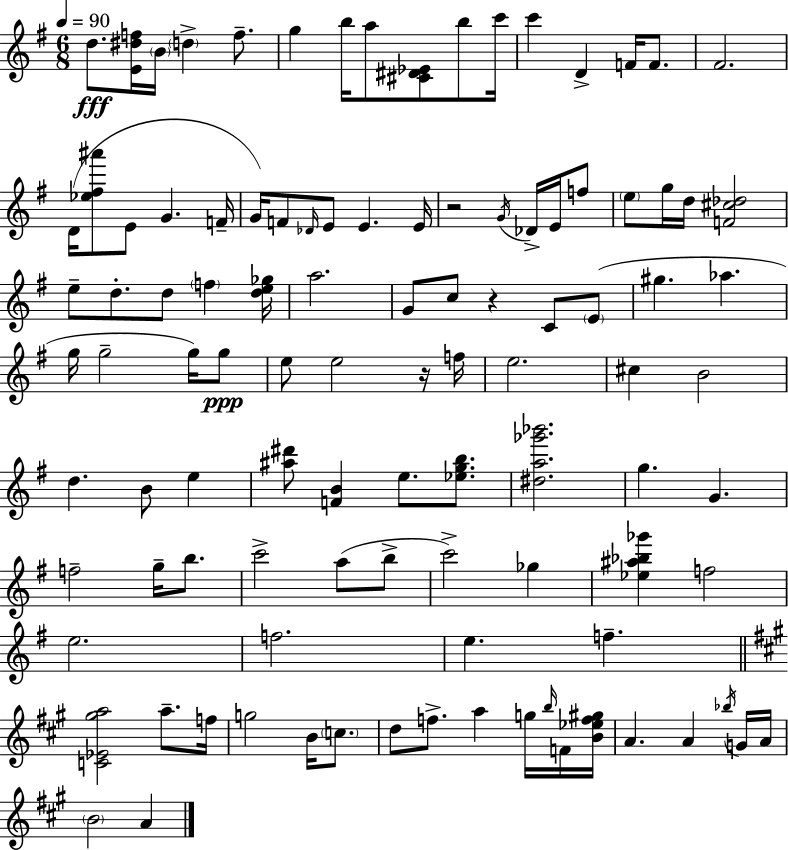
X:1
T:
M:6/8
L:1/8
Q:1/4=90
K:Em
!fff!d3/2 [E^d=f]/2 B/2 !accent!=d2 !tenuto!=f3/2 | g2 b/2 a [^C^D_E] b =c'/2 | c'2 !accent!D2 =F/2 =F3/2 | F6 |
(D/2 [_ef^a'] =E G3 !tenuto!=F/2 | G/2) =F {_D/2} E E3 E/2 | z4 {/G/2} !accent!_D/2 E/2 =f | e g/2 d/2 [=F^c_d]4 |
!tenuto!e .d3/2 d =f2 [de_g]/2 | a6 | G c z2 C (E | ^g3 _a3 |
g/2 !tenuto!g4 g/2) !ppp!g | e e4 z/2 =f/2 | e6 | ^c2 B4 |
d3 B e2 | [^a^d'] [=FB]2 e3/2 [_egb]3/2 | [^da_g'_b']6 | g3 G3 |
!tenuto!=f4 !tenuto!g/2 b3/2 | !accent!c'4 (a !accent!b | !accent!c'4) _g2 | [_e^a_b_g']2 =f4 |
e6 | =f6 | e3 !tenuto!=f3 ||
K:A
[=C_Ega]4 !tenuto!a3/2 =f/2 | =g4 B/2 =c3/2 | d !accent!=f3/2 a2 =g/2 {b/2} =F/2 [B_e=f^g]/2 | A3 A2 {/_b/2} =G/2 A/2 |
B4 A2 |]